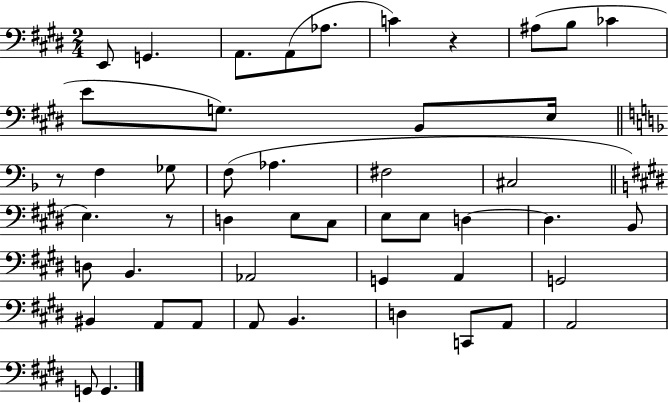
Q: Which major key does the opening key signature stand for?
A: E major